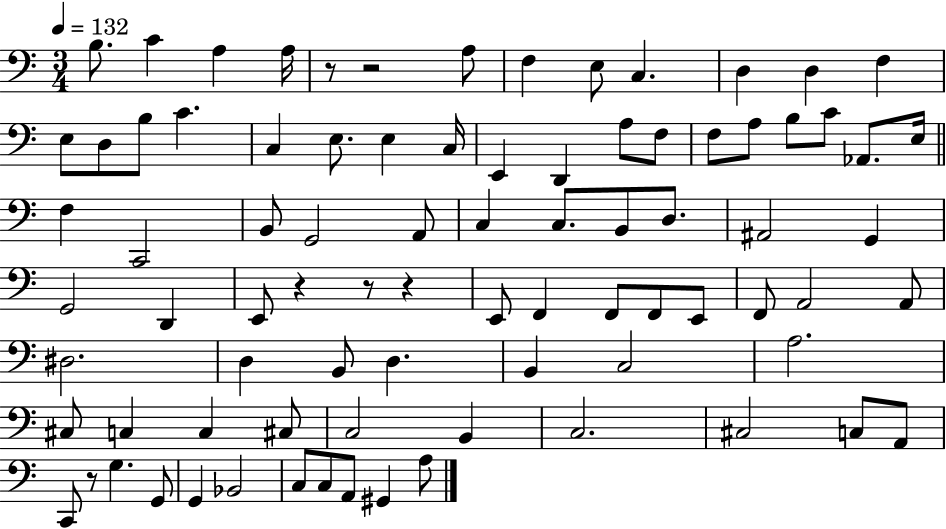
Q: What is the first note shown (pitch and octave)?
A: B3